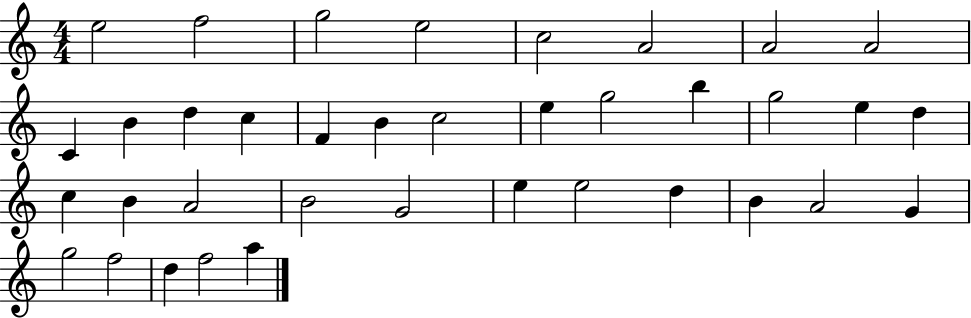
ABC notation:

X:1
T:
M:4/4
L:1/8
K:C
e4 f4 | g4 e4 | c4 A4 | A4 A4 |
C2 B2 d2 c2 | F2 B2 c4 | e2 g4 b2 | g4 e2 d2 |
c2 B2 A4 | B4 G4 | e2 e4 d2 | B2 A4 G2 |
g4 f4 | d2 f4 a2 |]